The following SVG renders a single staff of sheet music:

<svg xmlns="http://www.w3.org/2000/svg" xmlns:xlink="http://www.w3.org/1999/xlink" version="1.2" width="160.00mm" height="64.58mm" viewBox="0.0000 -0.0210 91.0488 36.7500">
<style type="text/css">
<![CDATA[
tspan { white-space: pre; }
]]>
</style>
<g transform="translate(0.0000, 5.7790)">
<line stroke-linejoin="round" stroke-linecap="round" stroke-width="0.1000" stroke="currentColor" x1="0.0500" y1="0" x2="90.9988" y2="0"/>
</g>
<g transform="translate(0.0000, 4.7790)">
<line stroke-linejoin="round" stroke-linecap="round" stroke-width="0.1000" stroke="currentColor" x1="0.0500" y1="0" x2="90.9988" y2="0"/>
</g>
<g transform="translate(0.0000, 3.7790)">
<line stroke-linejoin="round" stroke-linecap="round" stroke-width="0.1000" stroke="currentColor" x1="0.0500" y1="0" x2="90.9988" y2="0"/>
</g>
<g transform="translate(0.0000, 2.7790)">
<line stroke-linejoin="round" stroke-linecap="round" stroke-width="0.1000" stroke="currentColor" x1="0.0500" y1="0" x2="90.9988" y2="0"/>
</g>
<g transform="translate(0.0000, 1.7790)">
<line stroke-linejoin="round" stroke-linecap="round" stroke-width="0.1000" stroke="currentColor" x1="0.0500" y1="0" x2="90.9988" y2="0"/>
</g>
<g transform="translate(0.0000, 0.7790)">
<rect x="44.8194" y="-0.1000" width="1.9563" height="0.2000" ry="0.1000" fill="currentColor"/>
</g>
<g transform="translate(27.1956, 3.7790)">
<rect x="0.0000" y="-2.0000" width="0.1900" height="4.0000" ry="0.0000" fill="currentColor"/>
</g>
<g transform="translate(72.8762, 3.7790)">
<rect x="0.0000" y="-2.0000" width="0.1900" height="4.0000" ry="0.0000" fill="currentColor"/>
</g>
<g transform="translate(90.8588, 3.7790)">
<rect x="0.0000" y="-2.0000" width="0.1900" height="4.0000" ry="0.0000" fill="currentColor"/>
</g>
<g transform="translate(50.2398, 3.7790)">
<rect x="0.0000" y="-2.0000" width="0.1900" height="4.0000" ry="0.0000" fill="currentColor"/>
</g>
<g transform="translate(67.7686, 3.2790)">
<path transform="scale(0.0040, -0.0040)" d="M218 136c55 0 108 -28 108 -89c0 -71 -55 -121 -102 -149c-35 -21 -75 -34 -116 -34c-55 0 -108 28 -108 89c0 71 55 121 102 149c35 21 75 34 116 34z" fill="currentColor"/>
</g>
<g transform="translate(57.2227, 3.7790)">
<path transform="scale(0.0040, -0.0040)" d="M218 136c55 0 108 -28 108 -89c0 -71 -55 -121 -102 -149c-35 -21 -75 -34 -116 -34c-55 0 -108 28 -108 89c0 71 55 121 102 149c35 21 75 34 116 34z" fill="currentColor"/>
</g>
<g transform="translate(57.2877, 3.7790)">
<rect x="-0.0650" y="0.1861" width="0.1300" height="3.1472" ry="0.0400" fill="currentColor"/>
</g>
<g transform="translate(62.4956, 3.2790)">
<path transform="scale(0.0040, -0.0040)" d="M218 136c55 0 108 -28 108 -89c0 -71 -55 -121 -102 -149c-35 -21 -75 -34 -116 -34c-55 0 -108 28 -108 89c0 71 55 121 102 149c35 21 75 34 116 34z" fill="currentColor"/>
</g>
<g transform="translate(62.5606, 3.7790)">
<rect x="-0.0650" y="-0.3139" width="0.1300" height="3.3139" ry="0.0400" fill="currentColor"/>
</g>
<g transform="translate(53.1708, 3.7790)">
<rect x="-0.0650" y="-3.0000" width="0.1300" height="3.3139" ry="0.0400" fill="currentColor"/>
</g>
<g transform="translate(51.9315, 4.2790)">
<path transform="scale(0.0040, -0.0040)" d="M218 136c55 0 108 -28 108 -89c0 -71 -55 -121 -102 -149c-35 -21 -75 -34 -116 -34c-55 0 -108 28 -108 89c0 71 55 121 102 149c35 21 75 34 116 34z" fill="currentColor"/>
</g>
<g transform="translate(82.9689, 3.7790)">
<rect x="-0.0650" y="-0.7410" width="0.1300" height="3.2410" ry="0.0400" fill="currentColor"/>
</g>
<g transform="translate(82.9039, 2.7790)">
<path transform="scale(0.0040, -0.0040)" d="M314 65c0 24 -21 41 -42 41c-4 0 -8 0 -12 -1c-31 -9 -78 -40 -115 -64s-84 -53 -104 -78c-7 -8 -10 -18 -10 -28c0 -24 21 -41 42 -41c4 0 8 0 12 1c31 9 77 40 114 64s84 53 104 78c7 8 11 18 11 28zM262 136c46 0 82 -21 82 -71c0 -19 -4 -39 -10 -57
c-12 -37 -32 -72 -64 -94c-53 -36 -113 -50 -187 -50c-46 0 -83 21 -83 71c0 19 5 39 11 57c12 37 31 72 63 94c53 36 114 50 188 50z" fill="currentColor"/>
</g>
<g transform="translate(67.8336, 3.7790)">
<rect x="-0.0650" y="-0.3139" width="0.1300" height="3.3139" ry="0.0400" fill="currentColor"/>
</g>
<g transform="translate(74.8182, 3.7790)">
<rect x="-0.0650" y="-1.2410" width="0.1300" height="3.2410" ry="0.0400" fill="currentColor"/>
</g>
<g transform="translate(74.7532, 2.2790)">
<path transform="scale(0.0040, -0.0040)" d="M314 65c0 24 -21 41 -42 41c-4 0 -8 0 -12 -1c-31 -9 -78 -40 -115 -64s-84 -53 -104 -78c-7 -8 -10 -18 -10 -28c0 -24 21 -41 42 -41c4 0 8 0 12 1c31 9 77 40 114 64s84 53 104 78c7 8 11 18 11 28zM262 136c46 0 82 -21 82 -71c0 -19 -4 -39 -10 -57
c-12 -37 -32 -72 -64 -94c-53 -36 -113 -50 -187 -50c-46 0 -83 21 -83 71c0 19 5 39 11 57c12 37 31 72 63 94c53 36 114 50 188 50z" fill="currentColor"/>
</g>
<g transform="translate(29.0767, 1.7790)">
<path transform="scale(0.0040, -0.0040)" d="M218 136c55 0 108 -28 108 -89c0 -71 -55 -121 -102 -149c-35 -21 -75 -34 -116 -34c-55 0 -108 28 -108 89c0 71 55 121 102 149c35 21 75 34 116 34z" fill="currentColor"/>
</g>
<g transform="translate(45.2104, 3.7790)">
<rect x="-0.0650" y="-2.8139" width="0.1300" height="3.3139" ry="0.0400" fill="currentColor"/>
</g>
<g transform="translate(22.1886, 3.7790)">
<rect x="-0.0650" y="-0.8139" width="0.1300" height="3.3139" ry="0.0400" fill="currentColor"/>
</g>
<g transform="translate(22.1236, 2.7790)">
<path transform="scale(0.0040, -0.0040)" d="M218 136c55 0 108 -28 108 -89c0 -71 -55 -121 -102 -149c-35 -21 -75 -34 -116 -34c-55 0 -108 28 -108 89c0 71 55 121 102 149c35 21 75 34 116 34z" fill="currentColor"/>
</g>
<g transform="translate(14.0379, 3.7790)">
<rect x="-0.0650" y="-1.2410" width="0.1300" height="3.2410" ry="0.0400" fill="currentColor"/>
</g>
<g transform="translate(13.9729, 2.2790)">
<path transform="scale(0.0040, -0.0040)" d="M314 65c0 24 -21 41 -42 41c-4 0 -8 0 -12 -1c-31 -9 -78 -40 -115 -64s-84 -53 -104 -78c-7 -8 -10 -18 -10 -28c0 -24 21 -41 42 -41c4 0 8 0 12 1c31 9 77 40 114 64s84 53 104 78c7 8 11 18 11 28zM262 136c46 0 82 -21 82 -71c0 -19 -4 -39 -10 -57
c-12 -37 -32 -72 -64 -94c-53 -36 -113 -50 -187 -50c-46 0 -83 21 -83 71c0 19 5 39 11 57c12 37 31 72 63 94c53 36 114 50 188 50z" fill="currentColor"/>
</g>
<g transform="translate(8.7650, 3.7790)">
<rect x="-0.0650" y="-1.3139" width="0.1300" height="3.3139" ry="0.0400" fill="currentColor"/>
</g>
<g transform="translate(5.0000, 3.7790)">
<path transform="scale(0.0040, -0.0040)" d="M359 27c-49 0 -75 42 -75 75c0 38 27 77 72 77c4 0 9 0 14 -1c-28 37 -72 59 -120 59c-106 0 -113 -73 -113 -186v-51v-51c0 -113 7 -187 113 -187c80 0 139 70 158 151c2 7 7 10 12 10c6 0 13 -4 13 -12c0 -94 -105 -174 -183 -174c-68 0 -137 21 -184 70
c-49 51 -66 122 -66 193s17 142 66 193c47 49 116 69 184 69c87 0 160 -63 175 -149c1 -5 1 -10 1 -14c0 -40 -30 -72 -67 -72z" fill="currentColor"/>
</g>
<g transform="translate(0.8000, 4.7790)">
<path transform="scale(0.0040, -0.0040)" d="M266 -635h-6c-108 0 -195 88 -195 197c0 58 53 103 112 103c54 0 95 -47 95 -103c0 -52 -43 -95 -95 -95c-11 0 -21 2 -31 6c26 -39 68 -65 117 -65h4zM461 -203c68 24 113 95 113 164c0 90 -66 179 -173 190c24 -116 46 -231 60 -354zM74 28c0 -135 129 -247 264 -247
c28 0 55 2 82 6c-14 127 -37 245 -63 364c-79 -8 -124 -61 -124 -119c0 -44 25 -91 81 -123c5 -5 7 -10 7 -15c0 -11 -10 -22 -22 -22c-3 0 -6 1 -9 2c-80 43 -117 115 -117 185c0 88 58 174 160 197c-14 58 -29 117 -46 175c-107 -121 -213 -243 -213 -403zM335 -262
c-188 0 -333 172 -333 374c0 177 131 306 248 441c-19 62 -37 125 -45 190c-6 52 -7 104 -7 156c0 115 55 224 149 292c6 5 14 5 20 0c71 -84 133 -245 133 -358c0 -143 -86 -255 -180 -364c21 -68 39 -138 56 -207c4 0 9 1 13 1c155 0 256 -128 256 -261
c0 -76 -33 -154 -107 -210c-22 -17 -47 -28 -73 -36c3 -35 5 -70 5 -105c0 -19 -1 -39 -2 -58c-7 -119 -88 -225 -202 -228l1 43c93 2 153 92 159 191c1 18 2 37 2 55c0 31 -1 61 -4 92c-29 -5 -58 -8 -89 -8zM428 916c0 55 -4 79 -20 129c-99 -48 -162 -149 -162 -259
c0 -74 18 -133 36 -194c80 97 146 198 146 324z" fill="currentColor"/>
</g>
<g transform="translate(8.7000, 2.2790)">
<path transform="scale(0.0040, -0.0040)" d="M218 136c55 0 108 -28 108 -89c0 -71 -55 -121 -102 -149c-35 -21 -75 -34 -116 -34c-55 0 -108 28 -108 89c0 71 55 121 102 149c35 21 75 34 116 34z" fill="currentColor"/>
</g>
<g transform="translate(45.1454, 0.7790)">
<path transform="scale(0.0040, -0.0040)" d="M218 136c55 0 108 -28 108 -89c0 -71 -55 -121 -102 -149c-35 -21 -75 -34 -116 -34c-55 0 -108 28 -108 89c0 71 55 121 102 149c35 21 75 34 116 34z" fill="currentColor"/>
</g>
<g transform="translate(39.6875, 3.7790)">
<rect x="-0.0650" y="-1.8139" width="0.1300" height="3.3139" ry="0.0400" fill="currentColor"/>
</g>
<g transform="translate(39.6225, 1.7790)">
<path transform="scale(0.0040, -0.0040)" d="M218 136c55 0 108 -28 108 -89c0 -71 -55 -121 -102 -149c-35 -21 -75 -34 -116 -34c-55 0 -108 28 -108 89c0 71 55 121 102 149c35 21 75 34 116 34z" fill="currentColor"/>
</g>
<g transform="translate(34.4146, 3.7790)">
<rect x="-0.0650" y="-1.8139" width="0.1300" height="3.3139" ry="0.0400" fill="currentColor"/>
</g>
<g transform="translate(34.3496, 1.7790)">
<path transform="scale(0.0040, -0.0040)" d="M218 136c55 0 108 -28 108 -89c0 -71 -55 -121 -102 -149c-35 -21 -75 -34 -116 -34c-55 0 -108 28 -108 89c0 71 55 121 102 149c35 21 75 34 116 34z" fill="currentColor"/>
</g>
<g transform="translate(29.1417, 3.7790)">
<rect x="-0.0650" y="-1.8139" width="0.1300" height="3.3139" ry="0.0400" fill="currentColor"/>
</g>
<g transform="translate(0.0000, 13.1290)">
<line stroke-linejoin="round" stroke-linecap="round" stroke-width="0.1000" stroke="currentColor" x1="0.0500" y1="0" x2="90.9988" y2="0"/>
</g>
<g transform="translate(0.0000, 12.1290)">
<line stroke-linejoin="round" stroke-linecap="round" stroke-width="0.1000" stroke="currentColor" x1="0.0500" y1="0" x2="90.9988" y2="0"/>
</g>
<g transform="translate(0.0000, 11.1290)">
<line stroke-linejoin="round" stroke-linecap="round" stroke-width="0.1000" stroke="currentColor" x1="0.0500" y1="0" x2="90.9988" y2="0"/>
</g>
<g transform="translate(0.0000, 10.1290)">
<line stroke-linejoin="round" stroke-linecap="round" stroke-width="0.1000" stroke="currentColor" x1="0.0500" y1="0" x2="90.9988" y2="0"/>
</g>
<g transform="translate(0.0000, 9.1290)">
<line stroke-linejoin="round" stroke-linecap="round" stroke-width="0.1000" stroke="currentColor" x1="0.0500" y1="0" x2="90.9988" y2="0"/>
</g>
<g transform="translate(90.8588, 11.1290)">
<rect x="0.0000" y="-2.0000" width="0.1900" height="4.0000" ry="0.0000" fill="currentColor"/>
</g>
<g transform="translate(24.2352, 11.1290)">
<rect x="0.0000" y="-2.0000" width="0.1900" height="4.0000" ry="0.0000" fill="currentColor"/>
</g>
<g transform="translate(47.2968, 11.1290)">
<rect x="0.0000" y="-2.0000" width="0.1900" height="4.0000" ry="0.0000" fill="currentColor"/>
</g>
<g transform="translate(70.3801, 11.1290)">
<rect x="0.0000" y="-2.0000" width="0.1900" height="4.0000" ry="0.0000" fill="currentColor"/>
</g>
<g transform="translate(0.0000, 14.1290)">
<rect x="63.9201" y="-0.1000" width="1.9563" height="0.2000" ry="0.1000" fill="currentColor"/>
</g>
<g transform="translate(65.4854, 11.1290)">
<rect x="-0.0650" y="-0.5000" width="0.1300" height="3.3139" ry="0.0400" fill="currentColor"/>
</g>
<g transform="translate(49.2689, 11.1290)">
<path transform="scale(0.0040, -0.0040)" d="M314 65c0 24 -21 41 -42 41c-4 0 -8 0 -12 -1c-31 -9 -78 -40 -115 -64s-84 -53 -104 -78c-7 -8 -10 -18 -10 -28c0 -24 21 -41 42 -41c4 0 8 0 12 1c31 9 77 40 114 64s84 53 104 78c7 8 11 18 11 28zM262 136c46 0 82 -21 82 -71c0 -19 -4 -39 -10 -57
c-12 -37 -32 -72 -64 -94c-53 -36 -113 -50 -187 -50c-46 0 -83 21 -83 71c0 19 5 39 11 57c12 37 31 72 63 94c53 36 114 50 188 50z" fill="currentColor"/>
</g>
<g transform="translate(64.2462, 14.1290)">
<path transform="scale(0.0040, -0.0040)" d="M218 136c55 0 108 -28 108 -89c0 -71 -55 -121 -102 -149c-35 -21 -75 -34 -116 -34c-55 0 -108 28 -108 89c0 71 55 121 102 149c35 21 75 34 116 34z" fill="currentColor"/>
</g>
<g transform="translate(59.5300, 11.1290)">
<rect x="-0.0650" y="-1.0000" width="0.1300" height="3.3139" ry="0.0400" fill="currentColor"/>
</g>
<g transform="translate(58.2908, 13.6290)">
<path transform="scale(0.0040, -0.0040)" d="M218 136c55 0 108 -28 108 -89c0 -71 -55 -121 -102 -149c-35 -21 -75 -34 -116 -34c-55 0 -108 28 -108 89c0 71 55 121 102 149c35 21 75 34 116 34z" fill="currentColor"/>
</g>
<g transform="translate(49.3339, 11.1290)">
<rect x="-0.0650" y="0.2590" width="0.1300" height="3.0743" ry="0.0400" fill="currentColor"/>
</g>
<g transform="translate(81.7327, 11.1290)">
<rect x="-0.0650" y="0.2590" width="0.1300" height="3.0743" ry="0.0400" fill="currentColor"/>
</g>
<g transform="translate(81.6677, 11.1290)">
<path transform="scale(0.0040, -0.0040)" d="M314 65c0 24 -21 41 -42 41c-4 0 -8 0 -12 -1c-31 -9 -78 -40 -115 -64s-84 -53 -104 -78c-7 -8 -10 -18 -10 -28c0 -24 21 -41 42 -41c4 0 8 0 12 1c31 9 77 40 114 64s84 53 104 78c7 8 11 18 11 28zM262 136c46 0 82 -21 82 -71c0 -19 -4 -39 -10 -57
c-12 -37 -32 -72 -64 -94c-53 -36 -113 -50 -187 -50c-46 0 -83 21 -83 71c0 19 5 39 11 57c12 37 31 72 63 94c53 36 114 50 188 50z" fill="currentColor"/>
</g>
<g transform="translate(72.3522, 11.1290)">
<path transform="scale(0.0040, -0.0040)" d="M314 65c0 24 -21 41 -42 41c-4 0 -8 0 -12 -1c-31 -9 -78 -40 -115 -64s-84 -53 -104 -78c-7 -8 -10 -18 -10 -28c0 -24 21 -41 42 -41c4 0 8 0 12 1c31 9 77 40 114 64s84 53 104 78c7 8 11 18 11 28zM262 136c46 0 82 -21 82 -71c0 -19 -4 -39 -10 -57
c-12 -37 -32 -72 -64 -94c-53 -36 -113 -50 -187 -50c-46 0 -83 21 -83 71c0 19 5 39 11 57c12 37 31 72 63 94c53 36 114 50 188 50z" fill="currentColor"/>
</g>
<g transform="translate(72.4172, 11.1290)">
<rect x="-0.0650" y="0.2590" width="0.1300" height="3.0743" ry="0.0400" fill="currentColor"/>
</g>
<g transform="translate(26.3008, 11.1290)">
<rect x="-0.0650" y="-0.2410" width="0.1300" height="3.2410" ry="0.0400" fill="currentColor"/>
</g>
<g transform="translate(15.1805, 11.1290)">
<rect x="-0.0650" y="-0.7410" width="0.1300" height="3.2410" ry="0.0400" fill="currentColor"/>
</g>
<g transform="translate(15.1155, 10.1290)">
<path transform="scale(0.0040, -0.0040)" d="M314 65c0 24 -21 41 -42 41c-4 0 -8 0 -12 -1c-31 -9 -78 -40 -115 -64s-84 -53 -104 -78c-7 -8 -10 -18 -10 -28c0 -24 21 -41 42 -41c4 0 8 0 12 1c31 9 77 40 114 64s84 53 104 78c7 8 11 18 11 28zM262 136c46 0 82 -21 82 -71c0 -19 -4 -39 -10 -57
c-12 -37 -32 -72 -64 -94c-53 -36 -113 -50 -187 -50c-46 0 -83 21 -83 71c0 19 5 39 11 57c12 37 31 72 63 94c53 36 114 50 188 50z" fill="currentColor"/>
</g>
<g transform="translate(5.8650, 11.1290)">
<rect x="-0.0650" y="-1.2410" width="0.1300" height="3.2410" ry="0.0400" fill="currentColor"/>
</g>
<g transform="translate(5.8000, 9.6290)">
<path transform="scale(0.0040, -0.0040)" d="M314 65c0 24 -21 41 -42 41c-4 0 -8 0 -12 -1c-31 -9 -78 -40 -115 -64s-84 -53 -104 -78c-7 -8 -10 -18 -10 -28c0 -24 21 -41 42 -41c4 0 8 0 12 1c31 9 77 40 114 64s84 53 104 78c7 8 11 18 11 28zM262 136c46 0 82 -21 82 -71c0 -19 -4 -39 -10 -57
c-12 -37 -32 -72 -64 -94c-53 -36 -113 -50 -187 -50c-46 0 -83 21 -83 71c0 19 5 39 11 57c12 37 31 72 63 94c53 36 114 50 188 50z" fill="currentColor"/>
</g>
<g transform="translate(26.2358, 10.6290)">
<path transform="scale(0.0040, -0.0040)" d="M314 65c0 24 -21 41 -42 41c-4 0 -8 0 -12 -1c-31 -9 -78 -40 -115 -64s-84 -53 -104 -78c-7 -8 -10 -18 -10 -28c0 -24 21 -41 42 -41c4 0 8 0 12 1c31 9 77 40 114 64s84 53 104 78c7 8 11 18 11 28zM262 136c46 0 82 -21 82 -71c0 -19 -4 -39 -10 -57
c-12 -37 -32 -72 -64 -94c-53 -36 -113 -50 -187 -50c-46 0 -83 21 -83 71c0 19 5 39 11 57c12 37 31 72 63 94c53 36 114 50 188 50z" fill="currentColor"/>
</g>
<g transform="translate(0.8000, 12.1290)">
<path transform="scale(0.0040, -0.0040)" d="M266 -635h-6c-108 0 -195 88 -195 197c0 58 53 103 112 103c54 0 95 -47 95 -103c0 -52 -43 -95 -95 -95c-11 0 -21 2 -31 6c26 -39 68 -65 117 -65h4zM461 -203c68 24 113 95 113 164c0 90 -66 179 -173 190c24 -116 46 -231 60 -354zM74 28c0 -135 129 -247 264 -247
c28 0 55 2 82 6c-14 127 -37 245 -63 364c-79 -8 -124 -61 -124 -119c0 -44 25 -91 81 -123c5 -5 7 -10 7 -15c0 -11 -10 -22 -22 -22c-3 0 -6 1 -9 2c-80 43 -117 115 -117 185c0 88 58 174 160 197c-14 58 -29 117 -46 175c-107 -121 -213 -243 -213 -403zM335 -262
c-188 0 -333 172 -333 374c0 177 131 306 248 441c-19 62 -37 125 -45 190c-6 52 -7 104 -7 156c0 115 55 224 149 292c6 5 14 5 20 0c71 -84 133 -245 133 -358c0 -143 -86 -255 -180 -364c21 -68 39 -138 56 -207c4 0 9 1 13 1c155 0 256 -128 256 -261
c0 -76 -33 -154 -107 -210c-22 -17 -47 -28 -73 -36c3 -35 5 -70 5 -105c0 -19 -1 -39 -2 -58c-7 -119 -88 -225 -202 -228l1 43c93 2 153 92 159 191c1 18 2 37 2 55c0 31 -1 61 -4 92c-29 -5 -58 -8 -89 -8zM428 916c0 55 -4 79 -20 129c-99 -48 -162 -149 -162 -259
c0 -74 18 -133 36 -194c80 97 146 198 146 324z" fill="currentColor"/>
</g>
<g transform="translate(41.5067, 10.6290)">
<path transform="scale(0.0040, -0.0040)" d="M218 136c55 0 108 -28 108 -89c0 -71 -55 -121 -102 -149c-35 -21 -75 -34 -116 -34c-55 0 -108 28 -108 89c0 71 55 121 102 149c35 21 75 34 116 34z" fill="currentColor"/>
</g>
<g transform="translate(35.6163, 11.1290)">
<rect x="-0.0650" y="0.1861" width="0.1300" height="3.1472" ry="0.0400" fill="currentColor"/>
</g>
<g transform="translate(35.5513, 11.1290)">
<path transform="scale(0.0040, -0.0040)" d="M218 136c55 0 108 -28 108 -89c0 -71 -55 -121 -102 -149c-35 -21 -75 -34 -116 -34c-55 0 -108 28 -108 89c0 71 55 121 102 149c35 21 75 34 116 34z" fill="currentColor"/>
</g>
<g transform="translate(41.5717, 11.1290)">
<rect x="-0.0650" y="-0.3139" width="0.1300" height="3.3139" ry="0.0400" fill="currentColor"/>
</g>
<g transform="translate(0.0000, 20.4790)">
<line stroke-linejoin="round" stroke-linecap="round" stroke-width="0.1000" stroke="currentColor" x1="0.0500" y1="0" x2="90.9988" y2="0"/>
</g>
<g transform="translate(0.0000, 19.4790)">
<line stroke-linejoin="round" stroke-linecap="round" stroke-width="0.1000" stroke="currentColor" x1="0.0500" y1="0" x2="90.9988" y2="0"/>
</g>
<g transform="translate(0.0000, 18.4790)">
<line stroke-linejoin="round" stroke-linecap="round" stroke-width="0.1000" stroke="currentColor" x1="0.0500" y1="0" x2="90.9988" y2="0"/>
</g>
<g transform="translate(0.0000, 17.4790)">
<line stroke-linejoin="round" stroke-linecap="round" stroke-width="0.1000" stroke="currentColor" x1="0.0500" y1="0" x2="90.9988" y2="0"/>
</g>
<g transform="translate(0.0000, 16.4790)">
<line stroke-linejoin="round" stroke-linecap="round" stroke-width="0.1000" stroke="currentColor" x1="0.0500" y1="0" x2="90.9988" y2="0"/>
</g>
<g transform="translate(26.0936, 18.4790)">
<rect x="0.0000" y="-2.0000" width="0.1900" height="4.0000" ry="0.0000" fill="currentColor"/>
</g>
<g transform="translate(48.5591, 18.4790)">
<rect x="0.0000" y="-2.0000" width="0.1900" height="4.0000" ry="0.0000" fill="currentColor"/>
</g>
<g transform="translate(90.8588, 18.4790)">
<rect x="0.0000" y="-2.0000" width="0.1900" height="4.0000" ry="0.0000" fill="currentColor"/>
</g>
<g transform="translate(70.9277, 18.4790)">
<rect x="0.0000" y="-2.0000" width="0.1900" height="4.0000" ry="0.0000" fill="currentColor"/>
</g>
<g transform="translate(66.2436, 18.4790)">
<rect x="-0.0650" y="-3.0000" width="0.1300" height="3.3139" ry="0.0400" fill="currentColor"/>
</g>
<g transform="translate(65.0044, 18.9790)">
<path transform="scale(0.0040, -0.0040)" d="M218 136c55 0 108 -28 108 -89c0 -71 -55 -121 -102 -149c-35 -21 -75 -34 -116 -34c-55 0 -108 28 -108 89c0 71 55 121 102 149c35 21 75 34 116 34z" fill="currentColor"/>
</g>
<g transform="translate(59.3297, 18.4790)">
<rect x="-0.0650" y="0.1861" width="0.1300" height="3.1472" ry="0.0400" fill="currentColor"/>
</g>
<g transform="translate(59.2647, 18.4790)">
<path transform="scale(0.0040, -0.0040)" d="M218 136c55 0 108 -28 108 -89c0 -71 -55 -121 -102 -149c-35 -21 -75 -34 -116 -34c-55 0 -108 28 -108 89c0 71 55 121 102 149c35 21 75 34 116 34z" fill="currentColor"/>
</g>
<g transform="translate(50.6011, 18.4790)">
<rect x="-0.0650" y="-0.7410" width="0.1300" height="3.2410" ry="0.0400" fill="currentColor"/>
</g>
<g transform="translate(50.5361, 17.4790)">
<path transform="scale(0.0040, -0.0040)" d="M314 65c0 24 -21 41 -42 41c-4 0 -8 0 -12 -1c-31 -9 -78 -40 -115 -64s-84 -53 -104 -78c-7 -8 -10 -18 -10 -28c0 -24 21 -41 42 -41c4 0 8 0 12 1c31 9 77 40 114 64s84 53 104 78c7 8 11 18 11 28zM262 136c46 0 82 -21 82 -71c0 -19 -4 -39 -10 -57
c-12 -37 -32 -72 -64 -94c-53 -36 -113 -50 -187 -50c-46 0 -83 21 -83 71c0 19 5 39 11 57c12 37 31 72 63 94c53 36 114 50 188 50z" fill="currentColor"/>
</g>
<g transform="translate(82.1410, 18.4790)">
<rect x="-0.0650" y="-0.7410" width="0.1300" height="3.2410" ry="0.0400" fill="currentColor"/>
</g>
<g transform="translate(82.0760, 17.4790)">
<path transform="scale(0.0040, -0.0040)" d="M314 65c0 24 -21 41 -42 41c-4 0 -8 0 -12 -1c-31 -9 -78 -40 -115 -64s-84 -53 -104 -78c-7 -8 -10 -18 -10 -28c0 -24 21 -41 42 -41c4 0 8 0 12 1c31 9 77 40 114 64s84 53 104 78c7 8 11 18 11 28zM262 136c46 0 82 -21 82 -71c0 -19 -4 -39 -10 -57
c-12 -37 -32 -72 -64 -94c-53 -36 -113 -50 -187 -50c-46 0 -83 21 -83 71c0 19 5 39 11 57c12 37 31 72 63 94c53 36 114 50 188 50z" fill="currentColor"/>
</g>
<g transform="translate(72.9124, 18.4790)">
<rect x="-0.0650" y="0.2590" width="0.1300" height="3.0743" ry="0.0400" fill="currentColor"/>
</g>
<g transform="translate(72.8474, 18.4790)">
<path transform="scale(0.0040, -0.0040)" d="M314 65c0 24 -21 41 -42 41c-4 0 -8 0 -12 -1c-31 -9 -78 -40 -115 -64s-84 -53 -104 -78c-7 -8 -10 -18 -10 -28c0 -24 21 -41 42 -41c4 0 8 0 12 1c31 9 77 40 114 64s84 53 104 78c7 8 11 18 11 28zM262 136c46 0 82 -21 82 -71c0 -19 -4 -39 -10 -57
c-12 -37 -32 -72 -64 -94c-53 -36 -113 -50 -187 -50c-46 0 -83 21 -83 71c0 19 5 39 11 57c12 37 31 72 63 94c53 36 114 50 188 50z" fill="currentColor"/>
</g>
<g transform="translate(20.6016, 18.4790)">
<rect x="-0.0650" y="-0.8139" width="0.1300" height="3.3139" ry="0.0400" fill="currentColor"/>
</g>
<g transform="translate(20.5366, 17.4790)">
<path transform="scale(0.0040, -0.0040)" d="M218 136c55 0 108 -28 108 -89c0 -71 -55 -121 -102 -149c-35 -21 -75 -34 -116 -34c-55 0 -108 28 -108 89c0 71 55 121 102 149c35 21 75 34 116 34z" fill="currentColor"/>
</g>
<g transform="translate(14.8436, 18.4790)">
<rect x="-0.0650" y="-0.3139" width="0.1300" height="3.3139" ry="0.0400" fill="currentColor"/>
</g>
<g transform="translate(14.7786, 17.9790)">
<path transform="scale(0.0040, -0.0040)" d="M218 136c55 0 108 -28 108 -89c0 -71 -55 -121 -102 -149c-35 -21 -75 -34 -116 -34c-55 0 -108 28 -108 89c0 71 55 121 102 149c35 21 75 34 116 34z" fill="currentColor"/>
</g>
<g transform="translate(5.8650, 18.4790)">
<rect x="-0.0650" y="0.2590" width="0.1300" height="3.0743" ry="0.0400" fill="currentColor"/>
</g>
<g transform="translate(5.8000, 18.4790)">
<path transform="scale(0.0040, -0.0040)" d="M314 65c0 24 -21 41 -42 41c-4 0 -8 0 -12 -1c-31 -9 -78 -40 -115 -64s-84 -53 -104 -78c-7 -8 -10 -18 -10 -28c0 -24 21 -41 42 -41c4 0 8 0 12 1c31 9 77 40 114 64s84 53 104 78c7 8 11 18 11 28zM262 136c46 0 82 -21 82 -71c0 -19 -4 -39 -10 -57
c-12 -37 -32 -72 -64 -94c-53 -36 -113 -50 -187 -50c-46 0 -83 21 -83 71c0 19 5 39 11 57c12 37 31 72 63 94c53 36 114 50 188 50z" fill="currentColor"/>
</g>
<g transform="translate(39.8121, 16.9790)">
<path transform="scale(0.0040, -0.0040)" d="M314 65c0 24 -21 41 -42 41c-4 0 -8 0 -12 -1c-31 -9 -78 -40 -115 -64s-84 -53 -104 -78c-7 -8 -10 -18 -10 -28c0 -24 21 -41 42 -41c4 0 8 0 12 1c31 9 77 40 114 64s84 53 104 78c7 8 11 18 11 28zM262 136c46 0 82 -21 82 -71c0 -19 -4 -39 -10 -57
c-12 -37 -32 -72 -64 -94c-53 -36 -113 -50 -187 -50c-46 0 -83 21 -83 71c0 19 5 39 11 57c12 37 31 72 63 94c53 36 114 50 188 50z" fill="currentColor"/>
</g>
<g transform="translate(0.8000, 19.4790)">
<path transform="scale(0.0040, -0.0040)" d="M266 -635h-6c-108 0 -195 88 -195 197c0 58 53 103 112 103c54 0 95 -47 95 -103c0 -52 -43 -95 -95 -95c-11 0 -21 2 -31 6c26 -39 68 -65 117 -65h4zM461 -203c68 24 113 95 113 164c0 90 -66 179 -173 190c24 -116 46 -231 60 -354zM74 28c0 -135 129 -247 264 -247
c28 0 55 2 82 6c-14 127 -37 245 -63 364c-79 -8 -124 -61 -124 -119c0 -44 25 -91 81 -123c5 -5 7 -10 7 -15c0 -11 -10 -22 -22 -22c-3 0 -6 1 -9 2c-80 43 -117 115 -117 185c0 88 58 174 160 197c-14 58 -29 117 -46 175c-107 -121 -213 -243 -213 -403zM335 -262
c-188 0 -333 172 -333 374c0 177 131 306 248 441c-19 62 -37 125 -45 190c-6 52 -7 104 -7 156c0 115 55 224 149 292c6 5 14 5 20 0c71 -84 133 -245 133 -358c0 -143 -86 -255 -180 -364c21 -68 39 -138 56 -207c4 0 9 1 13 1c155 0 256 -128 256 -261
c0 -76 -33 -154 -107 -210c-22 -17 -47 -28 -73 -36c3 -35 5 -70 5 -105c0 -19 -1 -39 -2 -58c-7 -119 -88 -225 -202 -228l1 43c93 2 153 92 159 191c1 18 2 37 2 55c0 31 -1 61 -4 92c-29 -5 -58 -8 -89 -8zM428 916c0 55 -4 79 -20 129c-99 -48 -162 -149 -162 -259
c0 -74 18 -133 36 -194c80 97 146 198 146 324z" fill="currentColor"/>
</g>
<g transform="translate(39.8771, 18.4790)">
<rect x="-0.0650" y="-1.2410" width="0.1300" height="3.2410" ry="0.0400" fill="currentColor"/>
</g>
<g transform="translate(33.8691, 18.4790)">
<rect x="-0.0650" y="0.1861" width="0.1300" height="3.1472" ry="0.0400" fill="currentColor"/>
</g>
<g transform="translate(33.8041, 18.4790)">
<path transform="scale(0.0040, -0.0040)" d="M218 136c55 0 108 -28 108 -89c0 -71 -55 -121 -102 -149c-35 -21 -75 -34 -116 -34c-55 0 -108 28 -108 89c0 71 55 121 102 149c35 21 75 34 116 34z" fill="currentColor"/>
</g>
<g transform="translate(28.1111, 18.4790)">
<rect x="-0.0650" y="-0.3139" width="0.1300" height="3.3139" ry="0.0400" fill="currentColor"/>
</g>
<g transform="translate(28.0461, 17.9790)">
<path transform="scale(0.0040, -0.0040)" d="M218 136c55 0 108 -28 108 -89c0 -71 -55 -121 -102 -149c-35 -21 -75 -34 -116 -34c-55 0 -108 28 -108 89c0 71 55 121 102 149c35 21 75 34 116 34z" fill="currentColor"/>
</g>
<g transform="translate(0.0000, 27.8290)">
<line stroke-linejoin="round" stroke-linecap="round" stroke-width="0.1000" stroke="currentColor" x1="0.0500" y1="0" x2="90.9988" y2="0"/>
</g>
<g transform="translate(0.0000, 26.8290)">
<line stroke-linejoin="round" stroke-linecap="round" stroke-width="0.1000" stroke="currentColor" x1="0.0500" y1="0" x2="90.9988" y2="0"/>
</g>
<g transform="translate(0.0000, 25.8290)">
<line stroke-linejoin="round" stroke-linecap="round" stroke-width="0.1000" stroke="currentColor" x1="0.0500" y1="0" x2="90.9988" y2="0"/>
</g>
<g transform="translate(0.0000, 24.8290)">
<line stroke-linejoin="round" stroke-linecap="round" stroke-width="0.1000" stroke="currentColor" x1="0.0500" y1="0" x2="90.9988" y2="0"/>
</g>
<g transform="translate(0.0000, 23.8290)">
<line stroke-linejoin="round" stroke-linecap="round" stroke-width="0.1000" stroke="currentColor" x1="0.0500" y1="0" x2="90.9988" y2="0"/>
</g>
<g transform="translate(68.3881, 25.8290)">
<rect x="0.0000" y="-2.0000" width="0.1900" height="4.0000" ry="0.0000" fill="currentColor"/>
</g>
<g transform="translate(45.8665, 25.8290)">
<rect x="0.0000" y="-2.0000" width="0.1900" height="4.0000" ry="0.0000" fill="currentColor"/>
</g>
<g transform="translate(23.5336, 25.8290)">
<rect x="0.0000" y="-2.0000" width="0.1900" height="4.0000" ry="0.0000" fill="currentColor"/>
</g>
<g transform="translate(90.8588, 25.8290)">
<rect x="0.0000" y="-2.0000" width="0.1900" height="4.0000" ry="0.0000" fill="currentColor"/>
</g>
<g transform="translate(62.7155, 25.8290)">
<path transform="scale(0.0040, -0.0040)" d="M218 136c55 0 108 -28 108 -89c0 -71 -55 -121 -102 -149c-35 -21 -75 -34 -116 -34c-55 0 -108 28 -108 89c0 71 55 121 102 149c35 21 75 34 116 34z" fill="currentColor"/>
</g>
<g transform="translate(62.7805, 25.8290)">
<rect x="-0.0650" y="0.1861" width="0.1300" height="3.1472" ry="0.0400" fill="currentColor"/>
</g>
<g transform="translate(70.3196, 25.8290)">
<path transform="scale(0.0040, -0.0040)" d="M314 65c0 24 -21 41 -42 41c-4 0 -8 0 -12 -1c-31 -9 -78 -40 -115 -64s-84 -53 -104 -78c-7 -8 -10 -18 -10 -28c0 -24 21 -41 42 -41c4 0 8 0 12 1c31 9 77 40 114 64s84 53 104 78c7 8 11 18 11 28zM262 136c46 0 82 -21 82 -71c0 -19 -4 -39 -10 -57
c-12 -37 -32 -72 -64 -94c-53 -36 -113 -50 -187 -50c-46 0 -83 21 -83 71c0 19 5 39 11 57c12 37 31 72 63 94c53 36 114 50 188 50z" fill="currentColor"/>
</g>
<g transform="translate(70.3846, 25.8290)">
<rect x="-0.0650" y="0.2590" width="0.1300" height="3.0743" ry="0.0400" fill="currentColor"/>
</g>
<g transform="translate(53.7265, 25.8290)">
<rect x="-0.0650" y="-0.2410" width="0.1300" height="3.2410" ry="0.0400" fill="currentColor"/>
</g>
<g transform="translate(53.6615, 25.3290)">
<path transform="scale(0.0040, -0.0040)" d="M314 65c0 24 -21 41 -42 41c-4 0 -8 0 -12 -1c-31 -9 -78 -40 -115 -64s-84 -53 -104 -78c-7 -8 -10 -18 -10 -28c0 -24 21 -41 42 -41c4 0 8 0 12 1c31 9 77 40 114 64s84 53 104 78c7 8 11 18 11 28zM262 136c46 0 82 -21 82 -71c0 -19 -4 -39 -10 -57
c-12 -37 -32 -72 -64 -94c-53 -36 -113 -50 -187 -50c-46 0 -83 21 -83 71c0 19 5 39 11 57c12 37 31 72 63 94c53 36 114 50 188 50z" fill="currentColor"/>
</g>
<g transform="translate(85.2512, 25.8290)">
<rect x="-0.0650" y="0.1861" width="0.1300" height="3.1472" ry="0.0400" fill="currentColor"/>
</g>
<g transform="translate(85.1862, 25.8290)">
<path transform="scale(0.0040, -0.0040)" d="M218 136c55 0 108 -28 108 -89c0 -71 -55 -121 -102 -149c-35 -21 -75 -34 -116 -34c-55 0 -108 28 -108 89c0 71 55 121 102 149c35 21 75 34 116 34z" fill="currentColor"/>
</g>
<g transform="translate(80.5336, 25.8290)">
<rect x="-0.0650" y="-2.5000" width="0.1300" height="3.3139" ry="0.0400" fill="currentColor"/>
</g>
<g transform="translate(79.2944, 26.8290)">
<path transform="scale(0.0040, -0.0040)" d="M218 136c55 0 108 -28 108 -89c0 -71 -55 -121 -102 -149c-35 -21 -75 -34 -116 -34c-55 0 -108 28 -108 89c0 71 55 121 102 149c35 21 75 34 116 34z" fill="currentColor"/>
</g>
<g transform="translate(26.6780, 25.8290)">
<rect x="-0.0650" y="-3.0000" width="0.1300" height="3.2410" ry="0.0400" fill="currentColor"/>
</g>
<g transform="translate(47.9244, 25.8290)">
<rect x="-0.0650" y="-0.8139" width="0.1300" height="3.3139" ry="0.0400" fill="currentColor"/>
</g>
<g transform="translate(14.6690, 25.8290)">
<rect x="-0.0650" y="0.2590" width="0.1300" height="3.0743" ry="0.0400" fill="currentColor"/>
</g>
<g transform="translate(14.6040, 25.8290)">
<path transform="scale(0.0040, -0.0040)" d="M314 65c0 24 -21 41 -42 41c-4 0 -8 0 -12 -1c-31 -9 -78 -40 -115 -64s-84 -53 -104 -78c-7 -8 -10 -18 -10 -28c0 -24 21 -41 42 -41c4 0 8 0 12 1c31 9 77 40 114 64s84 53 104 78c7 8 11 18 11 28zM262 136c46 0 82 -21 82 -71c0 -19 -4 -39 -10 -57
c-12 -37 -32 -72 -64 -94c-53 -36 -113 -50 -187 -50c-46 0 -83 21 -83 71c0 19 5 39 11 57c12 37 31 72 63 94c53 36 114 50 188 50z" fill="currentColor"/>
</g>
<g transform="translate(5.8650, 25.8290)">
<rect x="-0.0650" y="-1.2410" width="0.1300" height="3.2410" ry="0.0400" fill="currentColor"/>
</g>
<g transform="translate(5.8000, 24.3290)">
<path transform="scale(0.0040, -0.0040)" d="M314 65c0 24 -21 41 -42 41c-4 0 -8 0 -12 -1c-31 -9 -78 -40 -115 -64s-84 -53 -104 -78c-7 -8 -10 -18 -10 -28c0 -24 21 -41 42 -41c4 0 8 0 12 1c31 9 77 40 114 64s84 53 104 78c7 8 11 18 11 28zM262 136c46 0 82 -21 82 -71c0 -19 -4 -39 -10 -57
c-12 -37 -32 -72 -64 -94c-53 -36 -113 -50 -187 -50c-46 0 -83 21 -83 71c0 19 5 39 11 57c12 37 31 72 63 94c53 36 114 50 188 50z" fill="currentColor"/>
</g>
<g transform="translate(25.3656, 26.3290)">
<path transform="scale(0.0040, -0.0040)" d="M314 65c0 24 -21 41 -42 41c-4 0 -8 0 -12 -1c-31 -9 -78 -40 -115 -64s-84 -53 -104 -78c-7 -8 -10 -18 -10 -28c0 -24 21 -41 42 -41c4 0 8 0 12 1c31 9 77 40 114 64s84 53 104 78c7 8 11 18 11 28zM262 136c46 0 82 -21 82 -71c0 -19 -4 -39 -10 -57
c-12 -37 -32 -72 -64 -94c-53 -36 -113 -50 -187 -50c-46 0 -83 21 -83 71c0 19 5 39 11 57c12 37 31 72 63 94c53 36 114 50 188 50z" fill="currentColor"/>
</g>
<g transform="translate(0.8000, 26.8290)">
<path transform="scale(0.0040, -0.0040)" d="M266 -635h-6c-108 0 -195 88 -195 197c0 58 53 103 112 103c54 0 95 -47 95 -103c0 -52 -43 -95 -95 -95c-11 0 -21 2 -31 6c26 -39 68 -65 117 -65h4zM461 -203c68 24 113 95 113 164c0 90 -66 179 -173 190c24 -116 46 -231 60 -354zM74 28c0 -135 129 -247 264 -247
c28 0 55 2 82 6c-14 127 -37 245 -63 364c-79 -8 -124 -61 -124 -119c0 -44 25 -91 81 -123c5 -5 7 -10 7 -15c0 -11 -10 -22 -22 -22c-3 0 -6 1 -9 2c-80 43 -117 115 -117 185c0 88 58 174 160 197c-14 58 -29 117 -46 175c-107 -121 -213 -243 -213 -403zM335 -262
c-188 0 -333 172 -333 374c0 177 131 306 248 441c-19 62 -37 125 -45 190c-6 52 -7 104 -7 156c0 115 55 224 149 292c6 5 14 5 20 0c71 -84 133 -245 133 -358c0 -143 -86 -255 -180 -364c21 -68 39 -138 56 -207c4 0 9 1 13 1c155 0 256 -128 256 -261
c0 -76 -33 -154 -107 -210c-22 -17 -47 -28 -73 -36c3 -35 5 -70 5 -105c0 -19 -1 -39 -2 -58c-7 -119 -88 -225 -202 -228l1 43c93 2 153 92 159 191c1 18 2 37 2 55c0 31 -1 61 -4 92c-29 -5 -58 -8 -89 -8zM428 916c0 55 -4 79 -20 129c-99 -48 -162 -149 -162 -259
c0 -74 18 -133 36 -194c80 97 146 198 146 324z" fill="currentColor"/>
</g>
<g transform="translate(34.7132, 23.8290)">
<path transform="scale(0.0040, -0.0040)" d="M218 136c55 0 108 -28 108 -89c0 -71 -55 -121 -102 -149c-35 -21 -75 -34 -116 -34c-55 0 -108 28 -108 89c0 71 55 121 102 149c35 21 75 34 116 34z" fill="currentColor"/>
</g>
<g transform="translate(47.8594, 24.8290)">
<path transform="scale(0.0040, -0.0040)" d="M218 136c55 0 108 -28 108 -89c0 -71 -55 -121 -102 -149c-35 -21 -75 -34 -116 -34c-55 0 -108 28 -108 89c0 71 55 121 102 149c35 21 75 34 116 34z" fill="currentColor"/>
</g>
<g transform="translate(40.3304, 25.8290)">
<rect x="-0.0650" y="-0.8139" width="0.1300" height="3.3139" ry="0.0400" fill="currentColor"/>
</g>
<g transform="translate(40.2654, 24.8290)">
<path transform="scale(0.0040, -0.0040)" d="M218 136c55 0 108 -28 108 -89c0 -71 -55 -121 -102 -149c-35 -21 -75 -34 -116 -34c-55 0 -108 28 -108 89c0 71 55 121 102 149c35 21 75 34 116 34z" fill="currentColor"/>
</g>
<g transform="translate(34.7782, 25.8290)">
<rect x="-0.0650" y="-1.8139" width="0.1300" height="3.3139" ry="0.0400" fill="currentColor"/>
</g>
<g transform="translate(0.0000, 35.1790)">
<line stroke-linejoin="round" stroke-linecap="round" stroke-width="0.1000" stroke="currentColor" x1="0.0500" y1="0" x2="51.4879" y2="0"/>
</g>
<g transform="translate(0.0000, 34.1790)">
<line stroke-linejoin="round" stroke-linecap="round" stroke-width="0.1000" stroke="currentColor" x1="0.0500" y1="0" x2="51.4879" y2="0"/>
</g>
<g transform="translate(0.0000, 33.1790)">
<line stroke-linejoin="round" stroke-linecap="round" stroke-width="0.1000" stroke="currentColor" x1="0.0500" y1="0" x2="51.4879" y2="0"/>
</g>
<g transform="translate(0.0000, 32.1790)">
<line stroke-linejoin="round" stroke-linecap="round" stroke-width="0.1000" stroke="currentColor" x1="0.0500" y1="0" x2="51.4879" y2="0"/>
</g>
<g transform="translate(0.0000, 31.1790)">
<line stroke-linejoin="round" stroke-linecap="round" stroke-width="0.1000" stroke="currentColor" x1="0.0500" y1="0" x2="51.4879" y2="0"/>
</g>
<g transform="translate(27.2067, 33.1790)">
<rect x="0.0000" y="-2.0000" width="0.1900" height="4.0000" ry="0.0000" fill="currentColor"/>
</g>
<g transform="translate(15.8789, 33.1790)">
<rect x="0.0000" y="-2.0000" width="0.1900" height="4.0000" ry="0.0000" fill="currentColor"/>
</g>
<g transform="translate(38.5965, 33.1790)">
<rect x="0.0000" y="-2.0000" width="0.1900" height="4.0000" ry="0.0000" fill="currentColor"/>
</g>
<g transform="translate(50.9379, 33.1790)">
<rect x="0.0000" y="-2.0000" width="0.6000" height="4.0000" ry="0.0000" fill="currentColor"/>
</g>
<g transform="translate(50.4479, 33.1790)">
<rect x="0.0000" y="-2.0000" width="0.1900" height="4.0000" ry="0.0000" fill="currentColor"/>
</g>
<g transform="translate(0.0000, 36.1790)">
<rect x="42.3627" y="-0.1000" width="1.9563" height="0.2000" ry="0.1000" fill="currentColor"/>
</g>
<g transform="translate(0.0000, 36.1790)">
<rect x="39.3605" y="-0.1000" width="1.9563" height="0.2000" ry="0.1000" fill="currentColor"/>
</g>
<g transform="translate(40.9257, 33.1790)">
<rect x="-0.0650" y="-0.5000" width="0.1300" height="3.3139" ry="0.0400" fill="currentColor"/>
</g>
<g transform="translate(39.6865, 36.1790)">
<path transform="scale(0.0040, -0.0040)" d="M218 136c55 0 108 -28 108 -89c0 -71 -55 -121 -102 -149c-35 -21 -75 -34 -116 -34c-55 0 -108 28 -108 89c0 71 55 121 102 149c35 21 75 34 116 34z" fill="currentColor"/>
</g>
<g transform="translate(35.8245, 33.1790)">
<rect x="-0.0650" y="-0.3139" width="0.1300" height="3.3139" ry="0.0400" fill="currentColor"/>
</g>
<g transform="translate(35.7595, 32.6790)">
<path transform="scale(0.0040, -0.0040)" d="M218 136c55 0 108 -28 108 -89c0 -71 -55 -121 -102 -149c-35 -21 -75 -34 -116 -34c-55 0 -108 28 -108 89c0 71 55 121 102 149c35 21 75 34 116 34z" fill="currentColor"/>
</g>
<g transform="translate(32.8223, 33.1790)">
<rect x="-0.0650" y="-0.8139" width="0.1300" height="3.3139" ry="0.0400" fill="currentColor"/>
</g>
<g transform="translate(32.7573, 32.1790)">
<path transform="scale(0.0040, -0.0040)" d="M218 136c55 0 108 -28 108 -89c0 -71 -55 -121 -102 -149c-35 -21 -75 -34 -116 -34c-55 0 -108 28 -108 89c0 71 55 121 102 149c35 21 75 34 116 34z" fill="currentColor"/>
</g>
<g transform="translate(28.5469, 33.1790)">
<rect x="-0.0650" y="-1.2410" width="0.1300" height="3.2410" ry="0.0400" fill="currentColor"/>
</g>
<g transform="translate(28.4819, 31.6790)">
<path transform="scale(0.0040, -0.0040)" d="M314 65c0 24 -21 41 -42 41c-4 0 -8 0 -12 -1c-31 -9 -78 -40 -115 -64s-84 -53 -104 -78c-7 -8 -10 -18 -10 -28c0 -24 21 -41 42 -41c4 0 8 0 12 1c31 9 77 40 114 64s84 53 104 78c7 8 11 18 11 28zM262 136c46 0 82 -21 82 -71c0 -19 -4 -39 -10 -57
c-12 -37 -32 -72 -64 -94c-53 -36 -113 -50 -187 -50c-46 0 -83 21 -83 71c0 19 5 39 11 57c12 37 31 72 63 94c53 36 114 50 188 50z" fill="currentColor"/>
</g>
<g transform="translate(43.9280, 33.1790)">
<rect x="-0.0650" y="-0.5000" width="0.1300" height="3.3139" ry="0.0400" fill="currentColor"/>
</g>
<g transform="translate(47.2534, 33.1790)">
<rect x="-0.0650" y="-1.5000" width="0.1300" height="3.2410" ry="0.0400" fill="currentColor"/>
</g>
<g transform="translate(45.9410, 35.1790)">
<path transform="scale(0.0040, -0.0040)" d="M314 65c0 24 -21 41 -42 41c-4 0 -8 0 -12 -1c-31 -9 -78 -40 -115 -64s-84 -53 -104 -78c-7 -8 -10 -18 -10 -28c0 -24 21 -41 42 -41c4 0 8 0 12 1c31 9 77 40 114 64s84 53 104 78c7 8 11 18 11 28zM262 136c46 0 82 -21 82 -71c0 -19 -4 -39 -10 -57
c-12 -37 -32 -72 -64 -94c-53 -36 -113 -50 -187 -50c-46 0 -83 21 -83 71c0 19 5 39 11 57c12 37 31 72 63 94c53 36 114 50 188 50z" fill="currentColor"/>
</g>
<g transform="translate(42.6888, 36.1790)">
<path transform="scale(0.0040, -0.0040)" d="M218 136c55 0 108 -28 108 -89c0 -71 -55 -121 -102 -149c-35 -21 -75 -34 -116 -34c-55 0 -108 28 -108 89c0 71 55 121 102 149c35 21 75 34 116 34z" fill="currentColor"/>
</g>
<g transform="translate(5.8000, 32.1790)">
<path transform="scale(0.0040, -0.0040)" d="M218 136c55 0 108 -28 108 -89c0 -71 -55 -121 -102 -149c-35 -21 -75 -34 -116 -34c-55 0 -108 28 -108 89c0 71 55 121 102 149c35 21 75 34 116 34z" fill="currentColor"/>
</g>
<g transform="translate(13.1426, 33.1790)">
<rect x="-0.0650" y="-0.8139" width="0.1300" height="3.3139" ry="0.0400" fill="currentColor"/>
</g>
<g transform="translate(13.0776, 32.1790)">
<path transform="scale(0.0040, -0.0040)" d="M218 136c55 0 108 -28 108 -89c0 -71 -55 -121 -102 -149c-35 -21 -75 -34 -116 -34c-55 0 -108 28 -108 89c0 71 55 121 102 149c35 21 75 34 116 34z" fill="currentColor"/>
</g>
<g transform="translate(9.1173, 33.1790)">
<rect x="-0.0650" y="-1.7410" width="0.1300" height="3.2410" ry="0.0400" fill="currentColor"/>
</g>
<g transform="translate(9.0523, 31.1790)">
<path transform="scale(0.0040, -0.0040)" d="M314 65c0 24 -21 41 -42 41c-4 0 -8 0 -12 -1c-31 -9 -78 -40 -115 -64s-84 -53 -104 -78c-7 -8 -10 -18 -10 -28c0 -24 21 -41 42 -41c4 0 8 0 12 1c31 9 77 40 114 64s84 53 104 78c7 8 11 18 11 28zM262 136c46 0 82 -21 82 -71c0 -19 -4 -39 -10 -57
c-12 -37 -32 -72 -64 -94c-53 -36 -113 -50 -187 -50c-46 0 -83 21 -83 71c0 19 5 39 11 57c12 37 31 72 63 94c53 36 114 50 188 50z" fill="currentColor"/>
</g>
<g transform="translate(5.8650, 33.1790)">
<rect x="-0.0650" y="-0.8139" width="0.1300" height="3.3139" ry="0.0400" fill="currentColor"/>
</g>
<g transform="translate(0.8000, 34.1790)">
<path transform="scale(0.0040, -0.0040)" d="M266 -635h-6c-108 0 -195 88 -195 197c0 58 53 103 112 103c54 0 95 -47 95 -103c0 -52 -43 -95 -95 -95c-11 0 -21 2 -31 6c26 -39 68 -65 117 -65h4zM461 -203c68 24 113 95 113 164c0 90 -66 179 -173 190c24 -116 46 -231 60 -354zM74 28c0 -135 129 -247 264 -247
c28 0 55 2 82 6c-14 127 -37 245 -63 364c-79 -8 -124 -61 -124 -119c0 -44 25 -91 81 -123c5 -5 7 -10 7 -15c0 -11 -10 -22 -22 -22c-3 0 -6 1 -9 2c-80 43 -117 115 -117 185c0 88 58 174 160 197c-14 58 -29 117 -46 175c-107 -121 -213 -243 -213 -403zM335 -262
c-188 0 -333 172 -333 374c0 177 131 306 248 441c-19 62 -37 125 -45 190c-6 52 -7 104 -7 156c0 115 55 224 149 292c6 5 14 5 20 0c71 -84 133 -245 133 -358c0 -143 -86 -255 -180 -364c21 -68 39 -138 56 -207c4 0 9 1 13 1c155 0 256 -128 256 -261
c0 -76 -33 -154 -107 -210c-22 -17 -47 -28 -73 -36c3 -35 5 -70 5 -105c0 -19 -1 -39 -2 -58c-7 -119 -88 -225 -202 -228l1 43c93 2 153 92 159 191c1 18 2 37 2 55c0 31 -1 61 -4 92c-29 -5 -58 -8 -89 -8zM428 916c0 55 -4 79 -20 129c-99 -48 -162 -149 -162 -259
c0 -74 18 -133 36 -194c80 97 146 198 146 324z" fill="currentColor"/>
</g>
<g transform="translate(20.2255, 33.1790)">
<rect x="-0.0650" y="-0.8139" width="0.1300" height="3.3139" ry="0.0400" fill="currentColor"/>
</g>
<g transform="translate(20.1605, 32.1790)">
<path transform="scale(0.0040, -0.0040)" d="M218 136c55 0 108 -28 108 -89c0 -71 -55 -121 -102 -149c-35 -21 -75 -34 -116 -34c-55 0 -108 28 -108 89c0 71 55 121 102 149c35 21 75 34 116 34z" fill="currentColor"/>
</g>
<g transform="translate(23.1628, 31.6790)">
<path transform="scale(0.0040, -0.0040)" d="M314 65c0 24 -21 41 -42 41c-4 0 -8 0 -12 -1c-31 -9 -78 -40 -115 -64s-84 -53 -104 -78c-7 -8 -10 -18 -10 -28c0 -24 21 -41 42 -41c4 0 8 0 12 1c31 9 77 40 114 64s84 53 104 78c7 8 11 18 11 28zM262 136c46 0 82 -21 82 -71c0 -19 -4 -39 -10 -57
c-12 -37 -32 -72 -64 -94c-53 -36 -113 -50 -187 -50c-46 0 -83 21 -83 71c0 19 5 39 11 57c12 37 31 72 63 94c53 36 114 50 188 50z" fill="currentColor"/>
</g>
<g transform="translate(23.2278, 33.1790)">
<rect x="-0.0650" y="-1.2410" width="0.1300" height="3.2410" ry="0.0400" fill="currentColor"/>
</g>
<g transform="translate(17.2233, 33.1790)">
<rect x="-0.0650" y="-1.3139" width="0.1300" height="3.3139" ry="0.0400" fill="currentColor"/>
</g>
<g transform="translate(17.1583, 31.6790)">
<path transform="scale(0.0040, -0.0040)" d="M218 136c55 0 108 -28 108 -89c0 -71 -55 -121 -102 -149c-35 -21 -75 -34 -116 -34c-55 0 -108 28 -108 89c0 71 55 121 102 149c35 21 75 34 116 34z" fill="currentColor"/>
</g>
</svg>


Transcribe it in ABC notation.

X:1
T:
M:C
L:1/8
K:C
e2 e4 d2 | f2 f2 f2 a2 | A2 B2 c2 c2 | e4 d4 |
e4 d4 | c4 B2 c2 | B4 D2 C2 | B4 B4 |
B4 c2 d2 | c2 B2 e4 | d4 B2 A2 | B4 d4 |
e4 B4 | A4 f2 d2 | d2 c4 B2 | B4 G2 B2 |
d2 f4 d2 | e2 d2 e4 | e4 d2 c2 | C2 C2 E4 |]